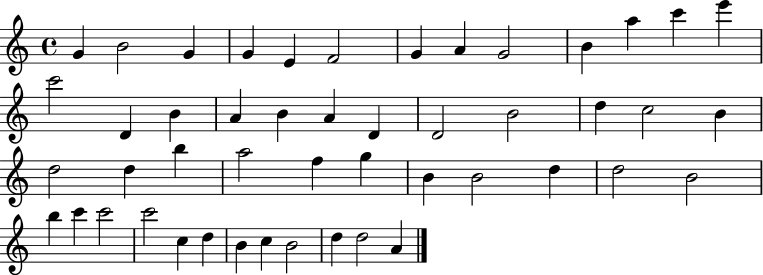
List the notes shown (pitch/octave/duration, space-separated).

G4/q B4/h G4/q G4/q E4/q F4/h G4/q A4/q G4/h B4/q A5/q C6/q E6/q C6/h D4/q B4/q A4/q B4/q A4/q D4/q D4/h B4/h D5/q C5/h B4/q D5/h D5/q B5/q A5/h F5/q G5/q B4/q B4/h D5/q D5/h B4/h B5/q C6/q C6/h C6/h C5/q D5/q B4/q C5/q B4/h D5/q D5/h A4/q